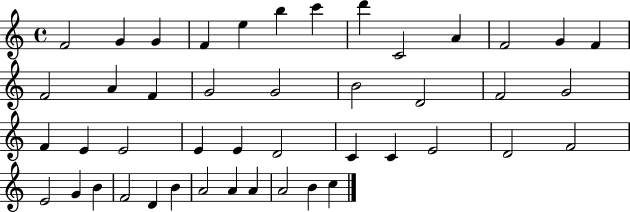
F4/h G4/q G4/q F4/q E5/q B5/q C6/q D6/q C4/h A4/q F4/h G4/q F4/q F4/h A4/q F4/q G4/h G4/h B4/h D4/h F4/h G4/h F4/q E4/q E4/h E4/q E4/q D4/h C4/q C4/q E4/h D4/h F4/h E4/h G4/q B4/q F4/h D4/q B4/q A4/h A4/q A4/q A4/h B4/q C5/q